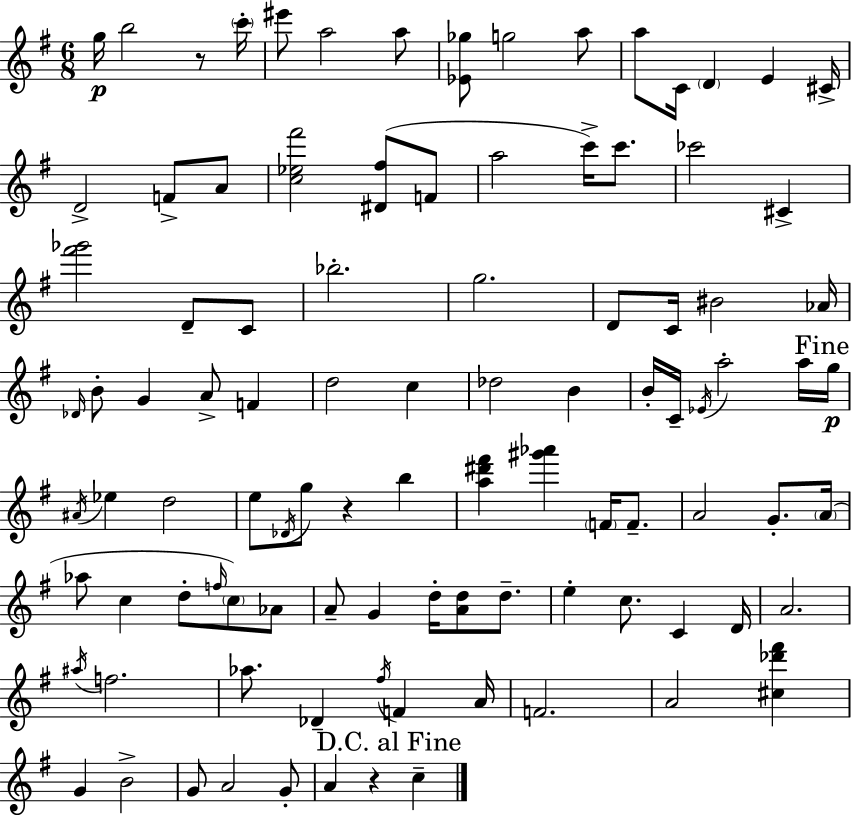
G5/s B5/h R/e C6/s E#6/e A5/h A5/e [Eb4,Gb5]/e G5/h A5/e A5/e C4/s D4/q E4/q C#4/s D4/h F4/e A4/e [C5,Eb5,F#6]/h [D#4,F#5]/e F4/e A5/h C6/s C6/e. Cb6/h C#4/q [F#6,Gb6]/h D4/e C4/e Bb5/h. G5/h. D4/e C4/s B#4/h Ab4/s {Db4/s} B4/e G4/q A4/e F4/q D5/h C5/q Db5/h B4/q B4/s C4/s {Eb4/s} A5/h A5/s G5/s {A#4/s} Eb5/q D5/h E5/e {Db4/s} G5/e R/q B5/q [A5,D#6,F#6]/q [G#6,Ab6]/q F4/s F4/e. A4/h G4/e. A4/s Ab5/e C5/q D5/e {F5/s} C5/e Ab4/e A4/e G4/q D5/s [A4,D5]/e D5/e. E5/q C5/e. C4/q D4/s A4/h. {A#5/s} F5/h. Ab5/e. Db4/q {F#5/s} F4/q A4/s F4/h. A4/h [C#5,Db6,F#6]/q G4/q B4/h G4/e A4/h G4/e A4/q R/q C5/q